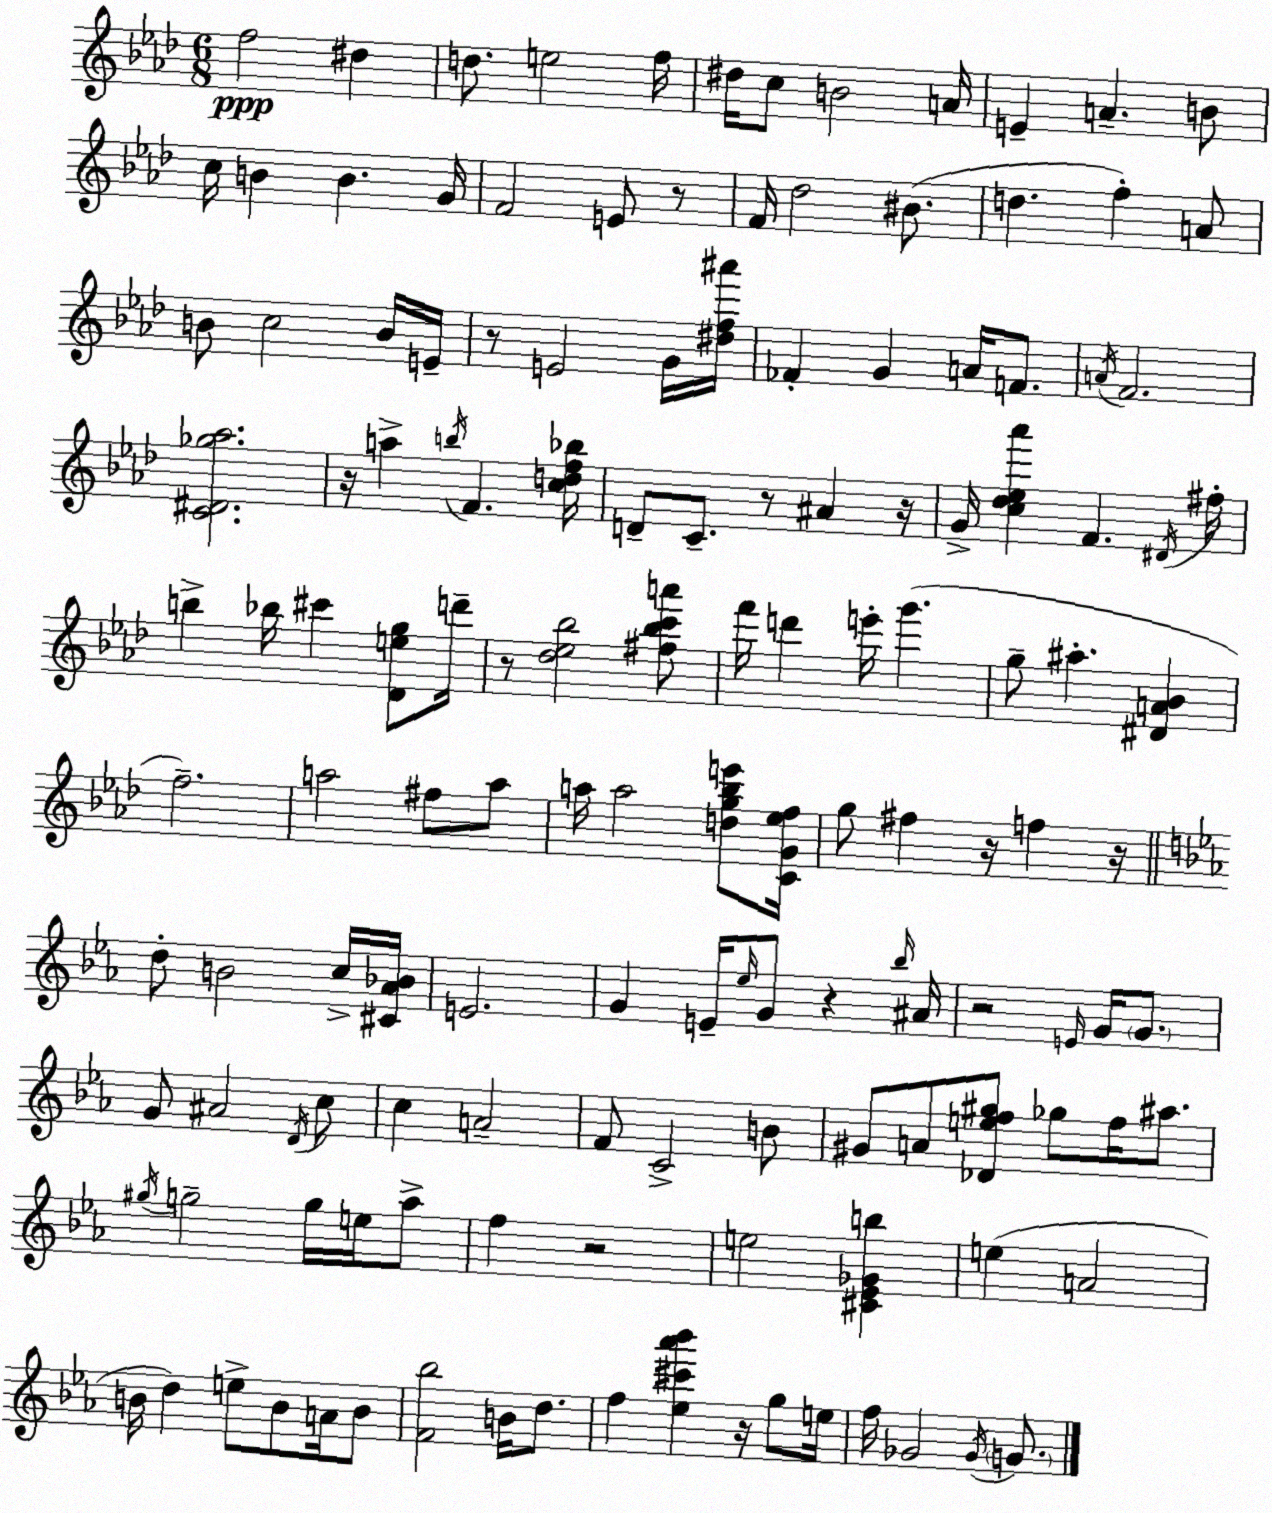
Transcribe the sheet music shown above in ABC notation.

X:1
T:
M:6/8
L:1/8
K:Fm
!ppp!f4 ^d2 | =d3/2 =e4 f/2 | ^d/2 c =B4 =A/2 | !tenuto!=E2 !tenuto!=A3 =B |
c/2 =B2 =B3 G/2 | F4 =E z | F/2 d4 (^B3/2 | =d3 .f2) =A |
=B c4 =B/2 !tenuto!=E/2 | z =E4 G/2 [^df^a']/2 | ._F2 G2 =A/2 =F3/2 | {/=A/2} F6 |
[C^D_ga]6 | z/2 !accent!=a2 {/=b/2} F3 [c=df_b]/2 | !tenuto!=D !tenuto!C3/2 z ^A2 z/2 | !accent!G/2 [cdea']2 F3 {/^D/2} .^f/2 |
!accent!=b2 _b/2 ^c'2 [D=eg] !tenuto!=d'/2 | z [deb]4 [^fbc'=a'] | f'/2 =d'2 .=e'/2 (g'3 | !tenuto!g .^a3 [^D=AB]2 |
!tenuto!f6) | =a4 ^f =a | =a/2 =a4 [=dgb=e'] [CG_ef]/2 | g ^f2 z/2 =f2 z/2 ||
K:Eb
.d =B4 !accent!c/2 [^CA_B]/2 | =E6 | G2 !tenuto!=E/2 {_e/2} G z2 {b/2} ^A/2 | z4 {=E/2} G/2 G3/2 |
G ^A4 {/D/2} c | c2 !tenuto!=A4 | F !accent!C4 =B | ^G =A [_D=ef^g] _g f/2 ^a3/2 |
{/^g/2} !tenuto!=g4 =g/2 =e/2 !accent!a | f2 z4 | =e4 [^C_E_G=b]2 | (=e2 =A4 |
=B/2 d2) !accent!=e =B =A/2 =B | [Fb]4 =B/2 d3/2 | f2 [e^c'a'b']2 z/2 g =e/2 | f/2 _G4 {/_G/2} =G3/2 |]